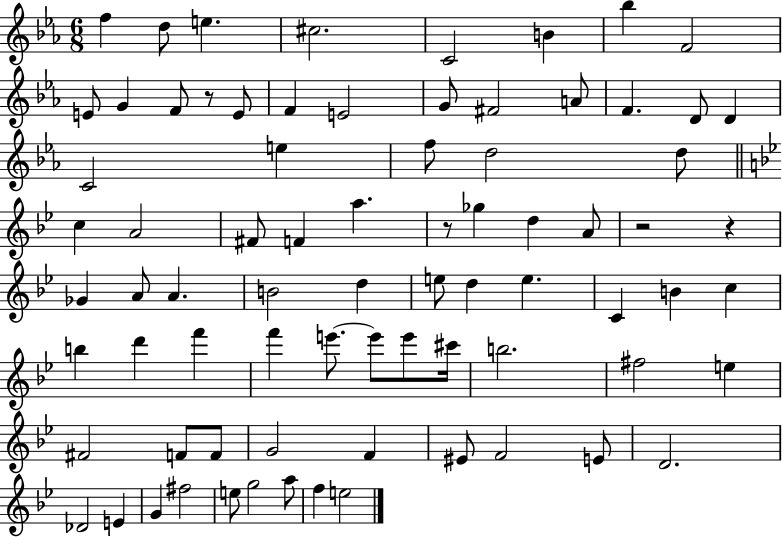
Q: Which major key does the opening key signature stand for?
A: Eb major